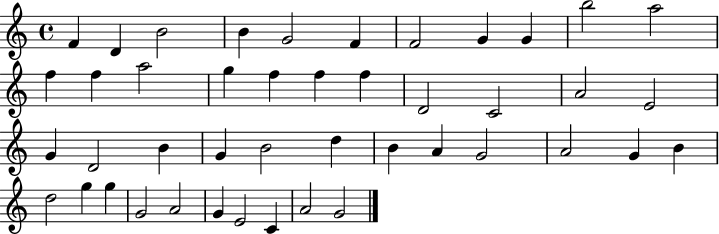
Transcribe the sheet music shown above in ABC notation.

X:1
T:
M:C
L:1/8
K:C
F2 D2 B4 | B2 G4 F2 | F4 G2 G2 | b4 a4 |
f2 f2 a4 | g2 f2 f2 f2 | D4 C4 | A4 E4 |
G2 D4 B2 | G2 B4 d2 | B2 A2 G4 | A4 G2 B2 |
d4 g2 g2 | G4 A4 | G2 E4 C2 | A4 G4 |]